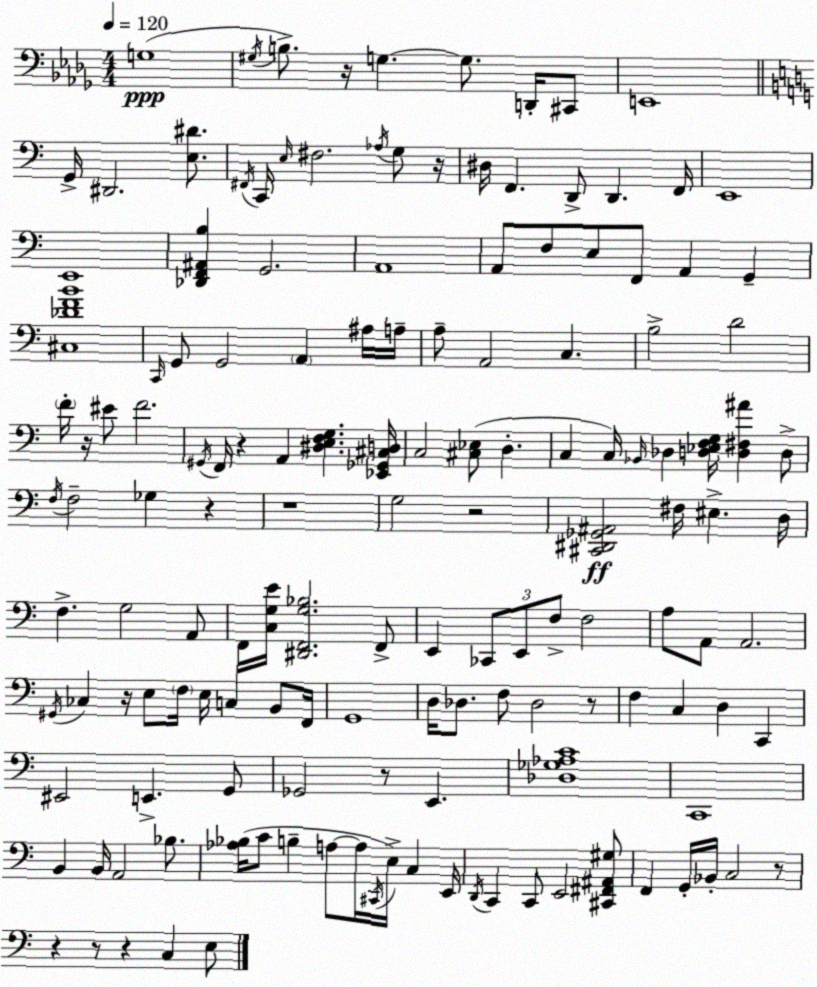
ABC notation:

X:1
T:
M:4/4
L:1/8
Q:1/4=120
K:Bbm clef=bass
(!ppp!=G,8 | {/^G,/2} !accent!=B,3/2) z/2 =G,3- =G,3/2 .=D,,/2 ^C,, | =E,,8 ||
K:C clef=bass
!accent!G,,/2 ^D,,6 [E,^D]3/2 | {/^F,,/2} C,,/2 {E,/2} ^F,6 {/_A,/2} G, z/2 | ^D,/2 F,,3 !accent!=D,, =D,,3 F,,/2 | E,,8 |
E,,8 | [_D,,F,,^A,,B,]2 G,,6 | A,,8 | A,, F, E, F,, A,,2 !tenuto!G,,2 |
[^C,_DFB]8 | {C,,/2} G,, G,,4 A,,2 ^A,/2 !tenuto!=A,/2 | !tenuto!A, A,,4 C,3 | !accent!B,4 D4 |
.F/2 z/2 ^E F6 | {/^G,,/2} F,,/2 z2 A,,2 [^D,E,F,=G,]3 [_E,,_G,,^C,=D,]/2 | C,4 ([^C,_E,] .D,3 | C,2 C,/2) {_B,,/2} _D,2 [=D,_E,F,G,]/2 [=D,^F,^A]2 !accent!=D, |
{/F,/2} !tenuto!F,4 _G,2 z2 | z8 | G,4 z4 | !ff![^C,,^D,,_G,,^A,,]4 ^F,/2 !accent!^E,3 =D,/2 |
!accent!F,3 G,4 A,, | F,,/2 [C,G,E]/2 [^D,,F,,G,_B,]6 !accent!F,, | E,,2 (3_C,, E,, !accent!F, F,4 | A, A,, A,,6 |
{/^G,,/2} _C,2 z/2 E, F,/2 E,/2 =C,2 B,, F,,/2 | G,,8 | D,/2 _D,3/2 F, _D,4 z | F,2 C,2 D,2 C,,2 |
^E,,4 !accent!=E,,3 G,, | _G,,4 z E,,3 | [_D,_G,_A,C]8 | C,,8 |
B,,2 B,,/2 A,,4 _B,3/2 | ([_A,_B,]/2 C !tenuto!=B,2 =A,- =A,/2 {/^C,,/2} !accent!E,/2) =C,2 E,,/2 | {/D,,/2} C,,2 C,, E,,4 [^C,,^F,,^A,,^G,] | F,,2 .G,,/2 ._B,,/2 C,4 z |
z2 z z2 C,2 E, |]